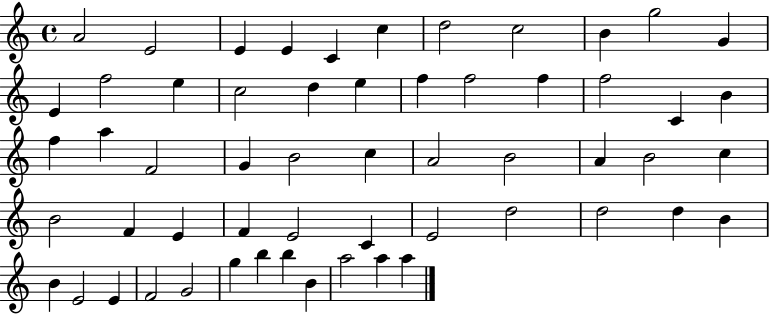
A4/h E4/h E4/q E4/q C4/q C5/q D5/h C5/h B4/q G5/h G4/q E4/q F5/h E5/q C5/h D5/q E5/q F5/q F5/h F5/q F5/h C4/q B4/q F5/q A5/q F4/h G4/q B4/h C5/q A4/h B4/h A4/q B4/h C5/q B4/h F4/q E4/q F4/q E4/h C4/q E4/h D5/h D5/h D5/q B4/q B4/q E4/h E4/q F4/h G4/h G5/q B5/q B5/q B4/q A5/h A5/q A5/q